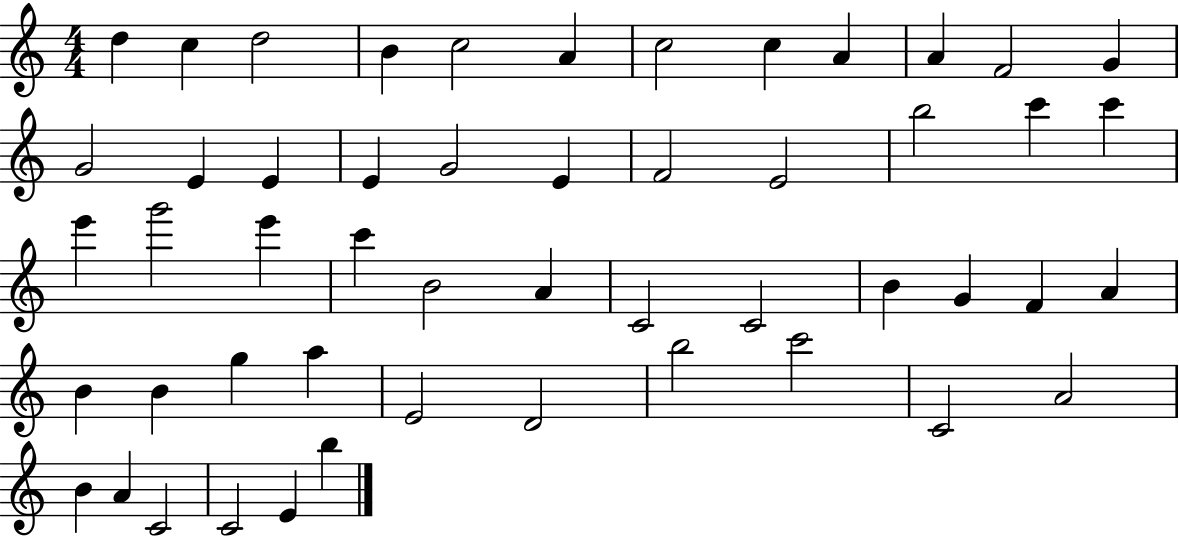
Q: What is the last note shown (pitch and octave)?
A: B5